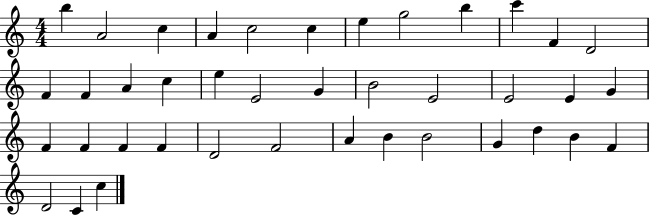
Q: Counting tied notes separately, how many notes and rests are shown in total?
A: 40